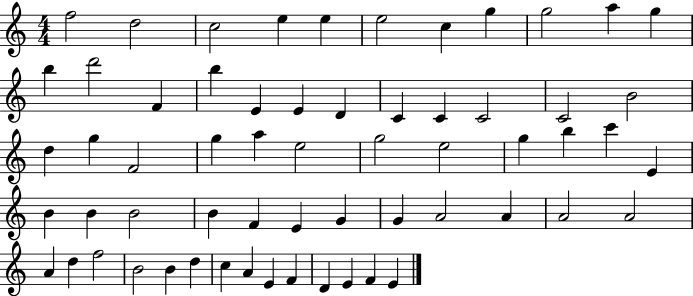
{
  \clef treble
  \numericTimeSignature
  \time 4/4
  \key c \major
  f''2 d''2 | c''2 e''4 e''4 | e''2 c''4 g''4 | g''2 a''4 g''4 | \break b''4 d'''2 f'4 | b''4 e'4 e'4 d'4 | c'4 c'4 c'2 | c'2 b'2 | \break d''4 g''4 f'2 | g''4 a''4 e''2 | g''2 e''2 | g''4 b''4 c'''4 e'4 | \break b'4 b'4 b'2 | b'4 f'4 e'4 g'4 | g'4 a'2 a'4 | a'2 a'2 | \break a'4 d''4 f''2 | b'2 b'4 d''4 | c''4 a'4 e'4 f'4 | d'4 e'4 f'4 e'4 | \break \bar "|."
}